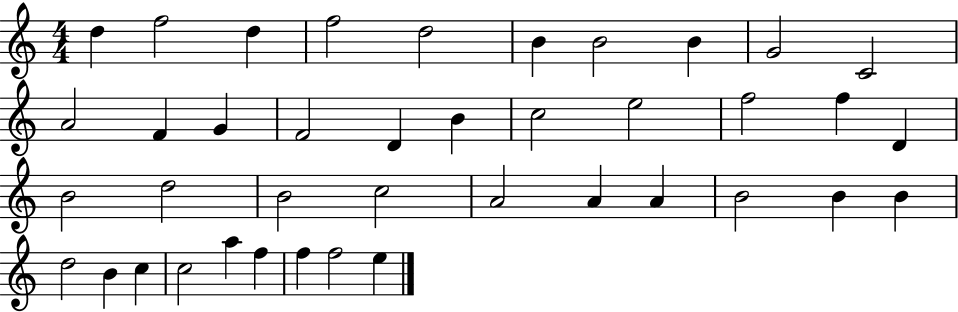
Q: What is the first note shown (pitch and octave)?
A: D5